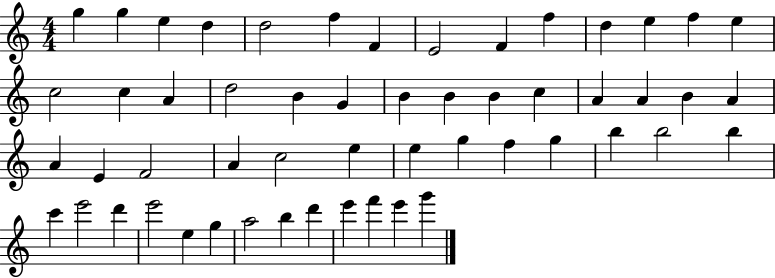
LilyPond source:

{
  \clef treble
  \numericTimeSignature
  \time 4/4
  \key c \major
  g''4 g''4 e''4 d''4 | d''2 f''4 f'4 | e'2 f'4 f''4 | d''4 e''4 f''4 e''4 | \break c''2 c''4 a'4 | d''2 b'4 g'4 | b'4 b'4 b'4 c''4 | a'4 a'4 b'4 a'4 | \break a'4 e'4 f'2 | a'4 c''2 e''4 | e''4 g''4 f''4 g''4 | b''4 b''2 b''4 | \break c'''4 e'''2 d'''4 | e'''2 e''4 g''4 | a''2 b''4 d'''4 | e'''4 f'''4 e'''4 g'''4 | \break \bar "|."
}